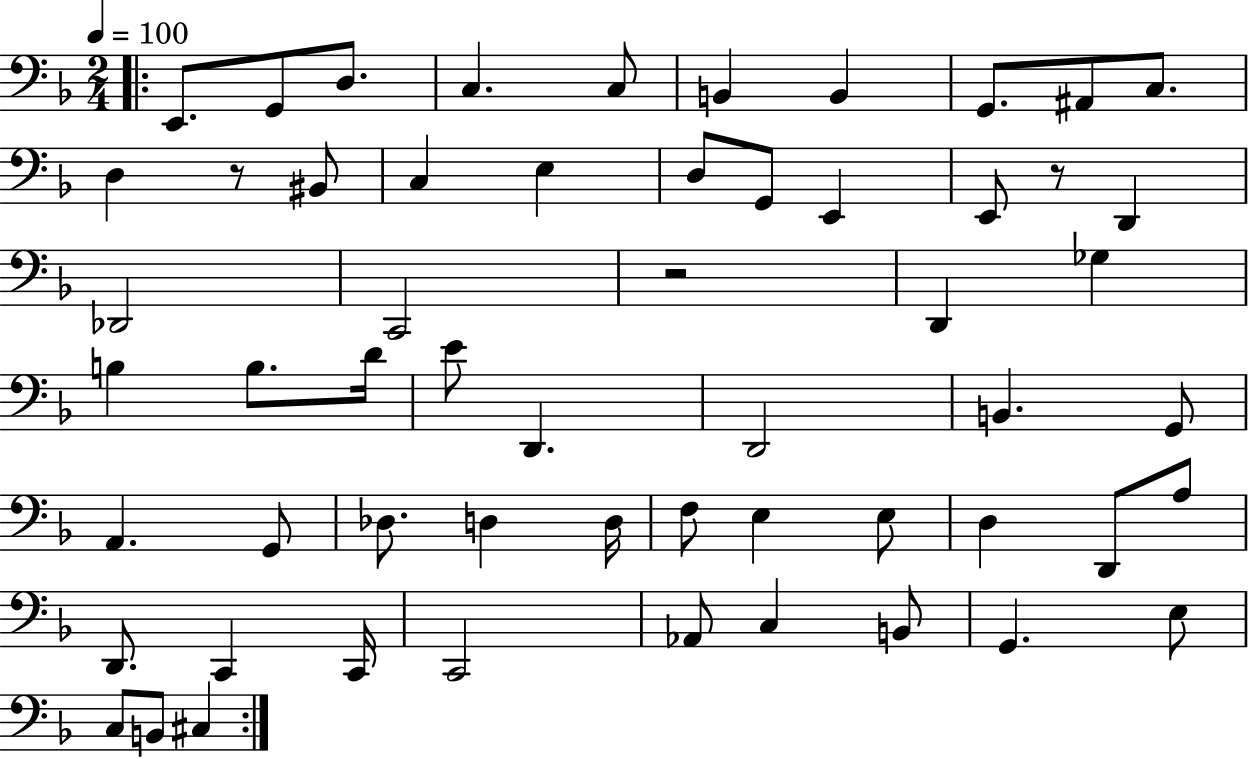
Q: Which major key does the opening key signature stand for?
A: F major